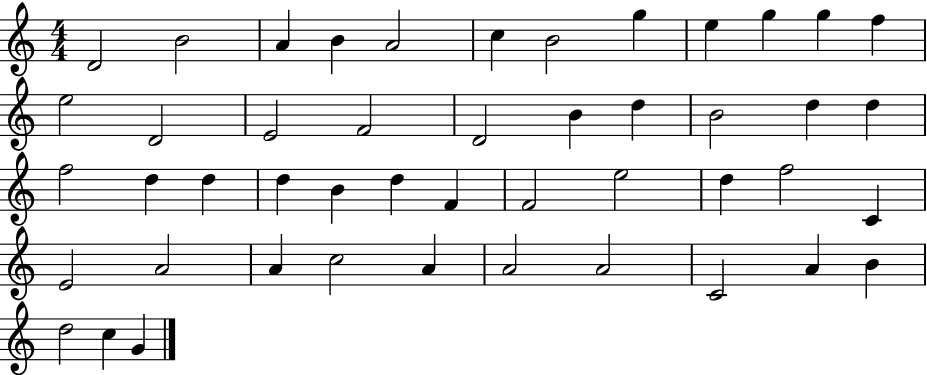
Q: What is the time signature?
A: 4/4